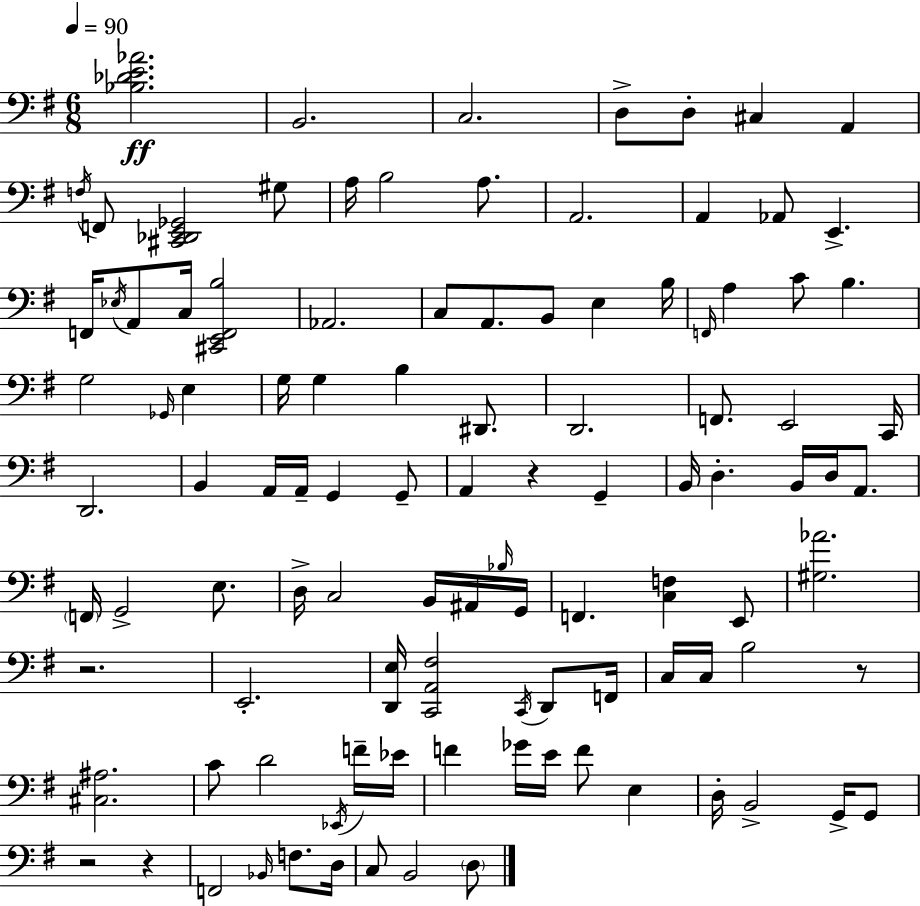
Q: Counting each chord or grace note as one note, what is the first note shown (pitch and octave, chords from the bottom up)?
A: [Bb3,Db4,E4,Ab4]